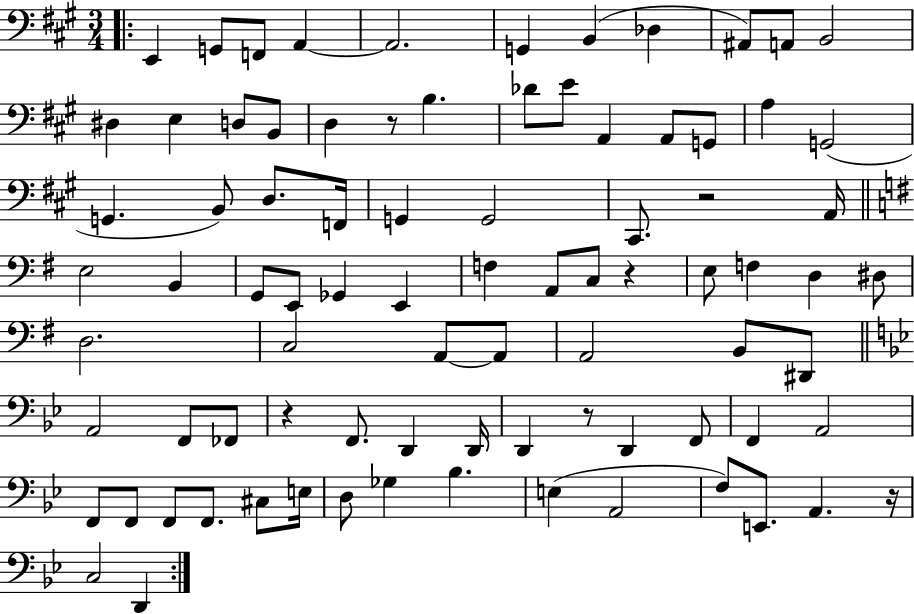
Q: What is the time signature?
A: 3/4